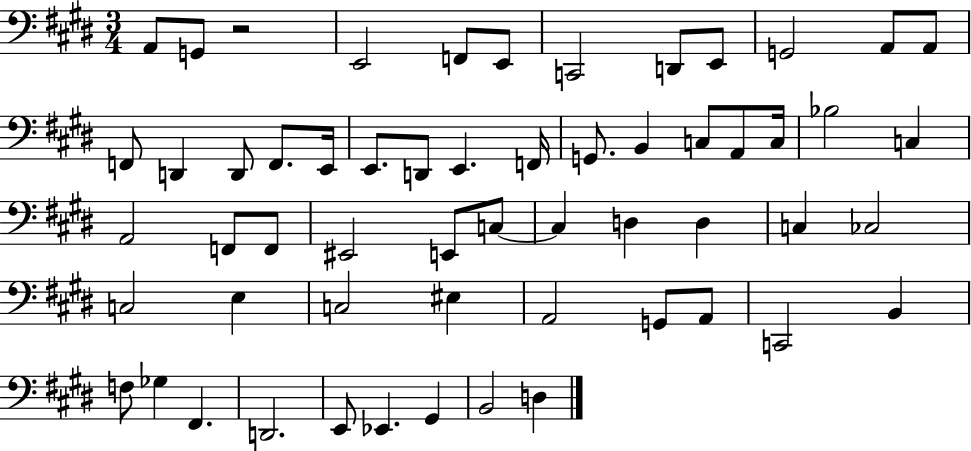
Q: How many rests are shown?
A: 1